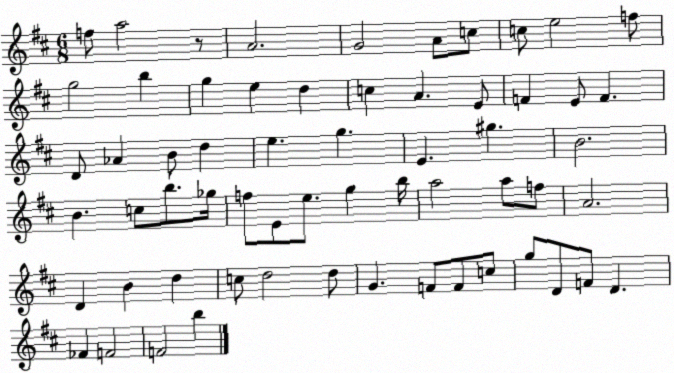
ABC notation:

X:1
T:
M:6/8
L:1/8
K:D
=f a4 z | A6 | G4 A =c | =c e4 =f |
g4 b2 | g2 e2 d2 | =c2 A3 E | =F2 E =F3 |
D _A2 B d2 | e3 g3 | E3 ^g3 | B6 |
B3 =c b3/2 _g/2 | =f E e3/2 g2 b/2 | a4 a =f | A6 |
D2 B2 d2 | =c d4 d | G3 =F =F =c | g D =F D3 |
_F2 =F4 | =F4 b2 |]